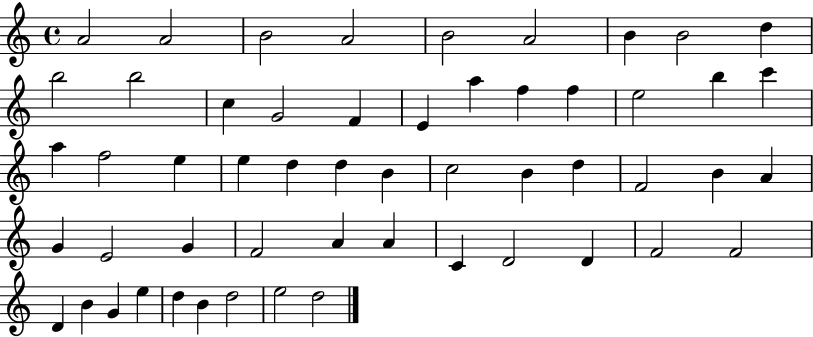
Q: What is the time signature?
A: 4/4